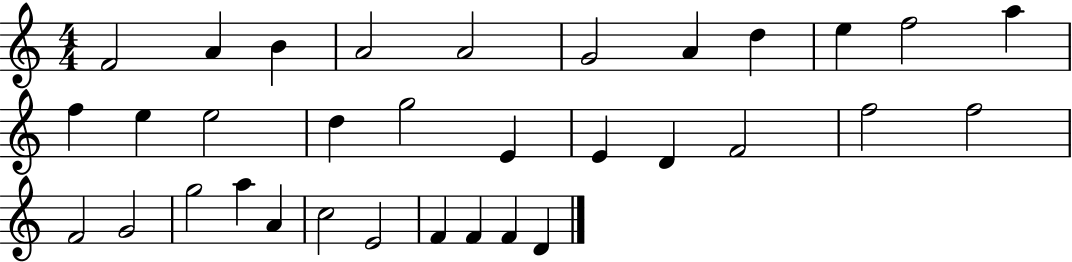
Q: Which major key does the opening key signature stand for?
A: C major